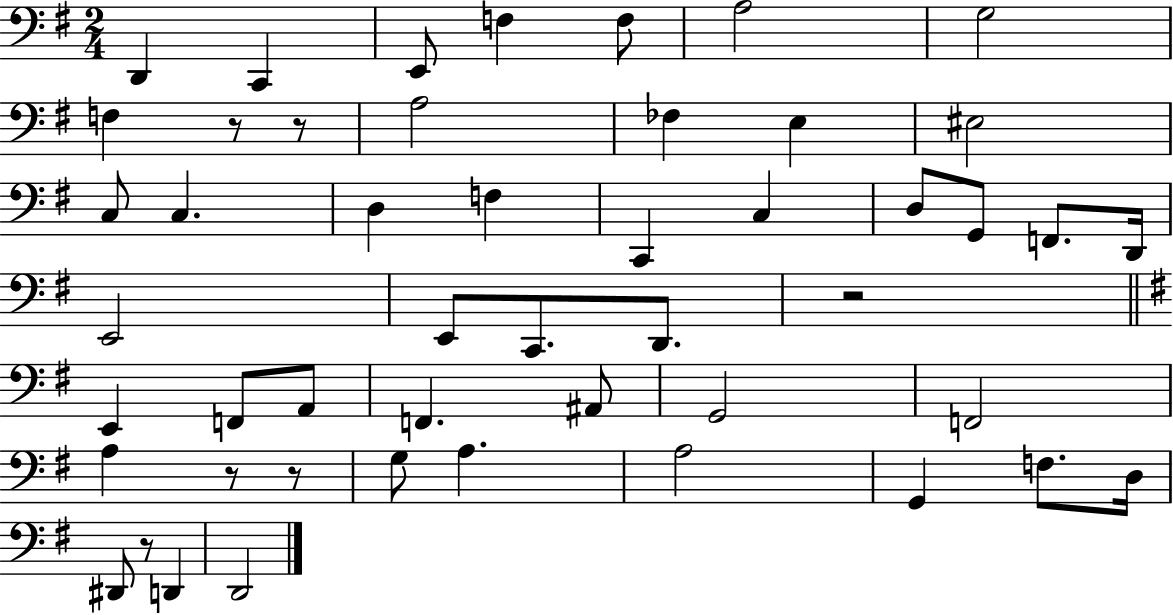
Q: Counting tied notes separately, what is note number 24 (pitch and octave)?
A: E2